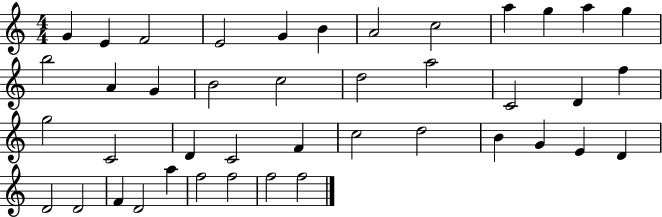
G4/q E4/q F4/h E4/h G4/q B4/q A4/h C5/h A5/q G5/q A5/q G5/q B5/h A4/q G4/q B4/h C5/h D5/h A5/h C4/h D4/q F5/q G5/h C4/h D4/q C4/h F4/q C5/h D5/h B4/q G4/q E4/q D4/q D4/h D4/h F4/q D4/h A5/q F5/h F5/h F5/h F5/h